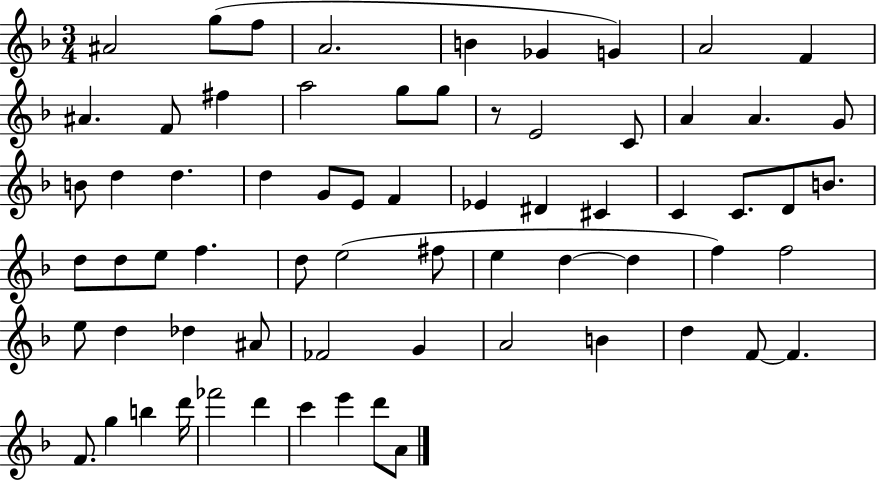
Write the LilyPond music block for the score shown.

{
  \clef treble
  \numericTimeSignature
  \time 3/4
  \key f \major
  ais'2 g''8( f''8 | a'2. | b'4 ges'4 g'4) | a'2 f'4 | \break ais'4. f'8 fis''4 | a''2 g''8 g''8 | r8 e'2 c'8 | a'4 a'4. g'8 | \break b'8 d''4 d''4. | d''4 g'8 e'8 f'4 | ees'4 dis'4 cis'4 | c'4 c'8. d'8 b'8. | \break d''8 d''8 e''8 f''4. | d''8 e''2( fis''8 | e''4 d''4~ d''4 | f''4) f''2 | \break e''8 d''4 des''4 ais'8 | fes'2 g'4 | a'2 b'4 | d''4 f'8~ f'4. | \break f'8. g''4 b''4 d'''16 | fes'''2 d'''4 | c'''4 e'''4 d'''8 a'8 | \bar "|."
}